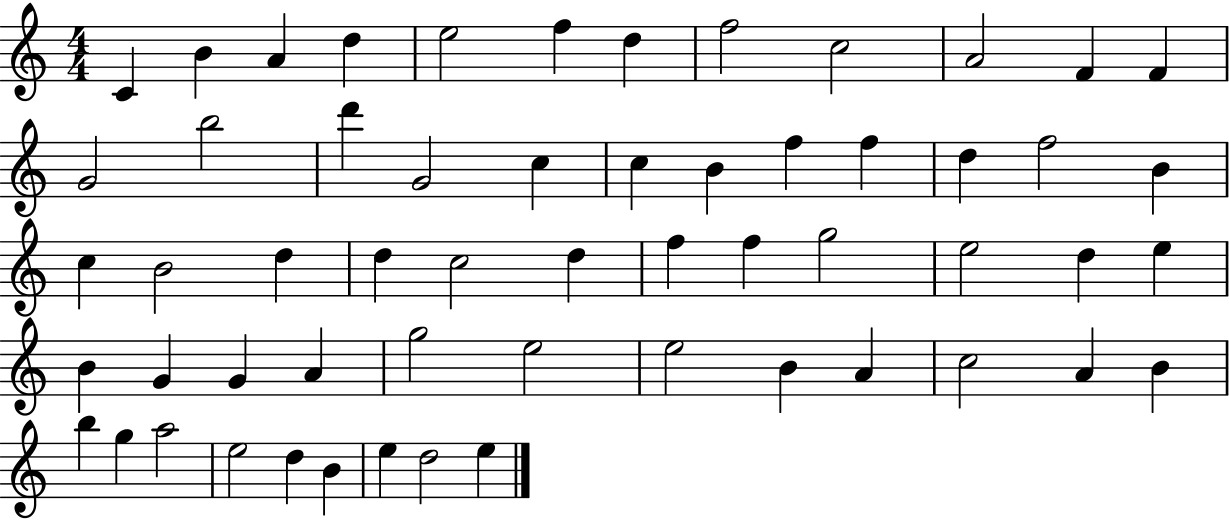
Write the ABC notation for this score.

X:1
T:
M:4/4
L:1/8
K:C
C2 B2 A2 d2 | e4 f2 d2 | f4 c4 | A4 F2 F2 |
G4 b4 | d'2 G4 c2 | c2 B2 f2 f2 | d2 f4 B2 |
c2 B4 d2 | d2 c4 d2 | f2 f2 g4 | e4 d2 e2 |
B2 G2 G2 A2 | g4 e4 | e4 B2 A2 | c4 A2 B2 |
b2 g2 a4 | e4 d2 B2 | e2 d4 e2 |]